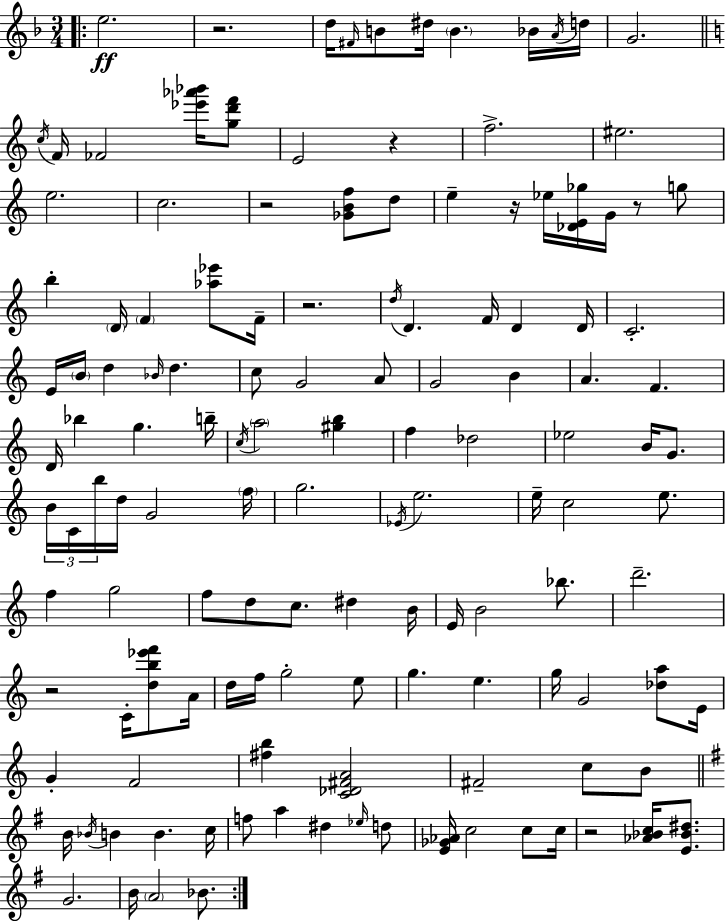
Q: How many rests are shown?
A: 8